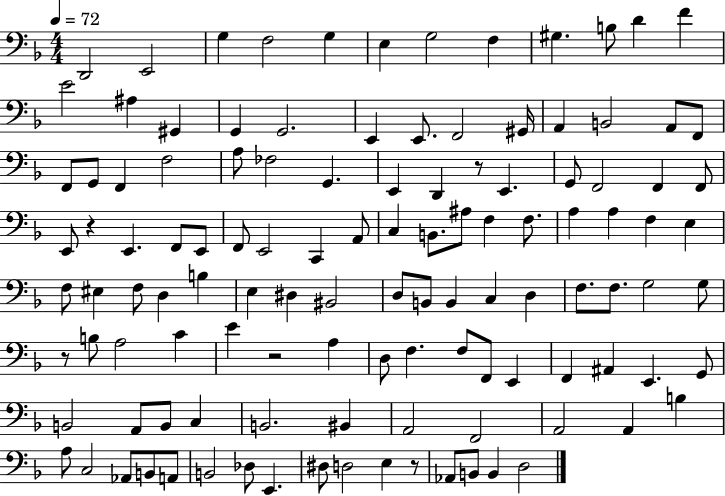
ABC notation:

X:1
T:
M:4/4
L:1/8
Q:1/4=72
K:F clef=bass
D,,4 E,,4 | G,2 F,4 G,2 | E,2 G,4 F,2 | ^G,3 =B, D2 F2 |
E4 ^A,2 ^G,,2 | G,,2 G,,6 | E,,2 E,,3/2 F,,4 ^G,,/2 | A,,2 =B,,4 A,, F,, |
F,, G,, F,,2 F,4 | A, _F,4 G,,3 | E,,2 D,,2 z E,,3 | G,, F,,4 F,,2 F,, |
E,, z2 E,,3 F,, E,, | F,, E,,4 C,,2 A,, | C,2 =B,,3/2 ^A, F,2 F,3/2 | A,2 A,2 F,2 E,2 |
F, ^E,2 F, D,2 =B,2 | E,2 ^D,2 ^B,,4 | D, =B,, =B,,2 C,2 D,2 | F,3/2 F,3/2 G,4 G, |
z =B, A,4 C2 | E2 z4 A,2 | D, F,3 F, F,, E,,2 | F,,2 ^A,,2 E,,3 G,, |
=B,,4 A,, =B,, C,2 | =B,,6 ^B,,2 | A,,4 F,,4 | A,,4 A,,2 =B,2 |
A, C,4 _A,, =B,, =A,, | =B,,4 _D, E,,3 | ^D, =D,4 E,2 z | _A,, =B,, =B,,2 D,4 |]